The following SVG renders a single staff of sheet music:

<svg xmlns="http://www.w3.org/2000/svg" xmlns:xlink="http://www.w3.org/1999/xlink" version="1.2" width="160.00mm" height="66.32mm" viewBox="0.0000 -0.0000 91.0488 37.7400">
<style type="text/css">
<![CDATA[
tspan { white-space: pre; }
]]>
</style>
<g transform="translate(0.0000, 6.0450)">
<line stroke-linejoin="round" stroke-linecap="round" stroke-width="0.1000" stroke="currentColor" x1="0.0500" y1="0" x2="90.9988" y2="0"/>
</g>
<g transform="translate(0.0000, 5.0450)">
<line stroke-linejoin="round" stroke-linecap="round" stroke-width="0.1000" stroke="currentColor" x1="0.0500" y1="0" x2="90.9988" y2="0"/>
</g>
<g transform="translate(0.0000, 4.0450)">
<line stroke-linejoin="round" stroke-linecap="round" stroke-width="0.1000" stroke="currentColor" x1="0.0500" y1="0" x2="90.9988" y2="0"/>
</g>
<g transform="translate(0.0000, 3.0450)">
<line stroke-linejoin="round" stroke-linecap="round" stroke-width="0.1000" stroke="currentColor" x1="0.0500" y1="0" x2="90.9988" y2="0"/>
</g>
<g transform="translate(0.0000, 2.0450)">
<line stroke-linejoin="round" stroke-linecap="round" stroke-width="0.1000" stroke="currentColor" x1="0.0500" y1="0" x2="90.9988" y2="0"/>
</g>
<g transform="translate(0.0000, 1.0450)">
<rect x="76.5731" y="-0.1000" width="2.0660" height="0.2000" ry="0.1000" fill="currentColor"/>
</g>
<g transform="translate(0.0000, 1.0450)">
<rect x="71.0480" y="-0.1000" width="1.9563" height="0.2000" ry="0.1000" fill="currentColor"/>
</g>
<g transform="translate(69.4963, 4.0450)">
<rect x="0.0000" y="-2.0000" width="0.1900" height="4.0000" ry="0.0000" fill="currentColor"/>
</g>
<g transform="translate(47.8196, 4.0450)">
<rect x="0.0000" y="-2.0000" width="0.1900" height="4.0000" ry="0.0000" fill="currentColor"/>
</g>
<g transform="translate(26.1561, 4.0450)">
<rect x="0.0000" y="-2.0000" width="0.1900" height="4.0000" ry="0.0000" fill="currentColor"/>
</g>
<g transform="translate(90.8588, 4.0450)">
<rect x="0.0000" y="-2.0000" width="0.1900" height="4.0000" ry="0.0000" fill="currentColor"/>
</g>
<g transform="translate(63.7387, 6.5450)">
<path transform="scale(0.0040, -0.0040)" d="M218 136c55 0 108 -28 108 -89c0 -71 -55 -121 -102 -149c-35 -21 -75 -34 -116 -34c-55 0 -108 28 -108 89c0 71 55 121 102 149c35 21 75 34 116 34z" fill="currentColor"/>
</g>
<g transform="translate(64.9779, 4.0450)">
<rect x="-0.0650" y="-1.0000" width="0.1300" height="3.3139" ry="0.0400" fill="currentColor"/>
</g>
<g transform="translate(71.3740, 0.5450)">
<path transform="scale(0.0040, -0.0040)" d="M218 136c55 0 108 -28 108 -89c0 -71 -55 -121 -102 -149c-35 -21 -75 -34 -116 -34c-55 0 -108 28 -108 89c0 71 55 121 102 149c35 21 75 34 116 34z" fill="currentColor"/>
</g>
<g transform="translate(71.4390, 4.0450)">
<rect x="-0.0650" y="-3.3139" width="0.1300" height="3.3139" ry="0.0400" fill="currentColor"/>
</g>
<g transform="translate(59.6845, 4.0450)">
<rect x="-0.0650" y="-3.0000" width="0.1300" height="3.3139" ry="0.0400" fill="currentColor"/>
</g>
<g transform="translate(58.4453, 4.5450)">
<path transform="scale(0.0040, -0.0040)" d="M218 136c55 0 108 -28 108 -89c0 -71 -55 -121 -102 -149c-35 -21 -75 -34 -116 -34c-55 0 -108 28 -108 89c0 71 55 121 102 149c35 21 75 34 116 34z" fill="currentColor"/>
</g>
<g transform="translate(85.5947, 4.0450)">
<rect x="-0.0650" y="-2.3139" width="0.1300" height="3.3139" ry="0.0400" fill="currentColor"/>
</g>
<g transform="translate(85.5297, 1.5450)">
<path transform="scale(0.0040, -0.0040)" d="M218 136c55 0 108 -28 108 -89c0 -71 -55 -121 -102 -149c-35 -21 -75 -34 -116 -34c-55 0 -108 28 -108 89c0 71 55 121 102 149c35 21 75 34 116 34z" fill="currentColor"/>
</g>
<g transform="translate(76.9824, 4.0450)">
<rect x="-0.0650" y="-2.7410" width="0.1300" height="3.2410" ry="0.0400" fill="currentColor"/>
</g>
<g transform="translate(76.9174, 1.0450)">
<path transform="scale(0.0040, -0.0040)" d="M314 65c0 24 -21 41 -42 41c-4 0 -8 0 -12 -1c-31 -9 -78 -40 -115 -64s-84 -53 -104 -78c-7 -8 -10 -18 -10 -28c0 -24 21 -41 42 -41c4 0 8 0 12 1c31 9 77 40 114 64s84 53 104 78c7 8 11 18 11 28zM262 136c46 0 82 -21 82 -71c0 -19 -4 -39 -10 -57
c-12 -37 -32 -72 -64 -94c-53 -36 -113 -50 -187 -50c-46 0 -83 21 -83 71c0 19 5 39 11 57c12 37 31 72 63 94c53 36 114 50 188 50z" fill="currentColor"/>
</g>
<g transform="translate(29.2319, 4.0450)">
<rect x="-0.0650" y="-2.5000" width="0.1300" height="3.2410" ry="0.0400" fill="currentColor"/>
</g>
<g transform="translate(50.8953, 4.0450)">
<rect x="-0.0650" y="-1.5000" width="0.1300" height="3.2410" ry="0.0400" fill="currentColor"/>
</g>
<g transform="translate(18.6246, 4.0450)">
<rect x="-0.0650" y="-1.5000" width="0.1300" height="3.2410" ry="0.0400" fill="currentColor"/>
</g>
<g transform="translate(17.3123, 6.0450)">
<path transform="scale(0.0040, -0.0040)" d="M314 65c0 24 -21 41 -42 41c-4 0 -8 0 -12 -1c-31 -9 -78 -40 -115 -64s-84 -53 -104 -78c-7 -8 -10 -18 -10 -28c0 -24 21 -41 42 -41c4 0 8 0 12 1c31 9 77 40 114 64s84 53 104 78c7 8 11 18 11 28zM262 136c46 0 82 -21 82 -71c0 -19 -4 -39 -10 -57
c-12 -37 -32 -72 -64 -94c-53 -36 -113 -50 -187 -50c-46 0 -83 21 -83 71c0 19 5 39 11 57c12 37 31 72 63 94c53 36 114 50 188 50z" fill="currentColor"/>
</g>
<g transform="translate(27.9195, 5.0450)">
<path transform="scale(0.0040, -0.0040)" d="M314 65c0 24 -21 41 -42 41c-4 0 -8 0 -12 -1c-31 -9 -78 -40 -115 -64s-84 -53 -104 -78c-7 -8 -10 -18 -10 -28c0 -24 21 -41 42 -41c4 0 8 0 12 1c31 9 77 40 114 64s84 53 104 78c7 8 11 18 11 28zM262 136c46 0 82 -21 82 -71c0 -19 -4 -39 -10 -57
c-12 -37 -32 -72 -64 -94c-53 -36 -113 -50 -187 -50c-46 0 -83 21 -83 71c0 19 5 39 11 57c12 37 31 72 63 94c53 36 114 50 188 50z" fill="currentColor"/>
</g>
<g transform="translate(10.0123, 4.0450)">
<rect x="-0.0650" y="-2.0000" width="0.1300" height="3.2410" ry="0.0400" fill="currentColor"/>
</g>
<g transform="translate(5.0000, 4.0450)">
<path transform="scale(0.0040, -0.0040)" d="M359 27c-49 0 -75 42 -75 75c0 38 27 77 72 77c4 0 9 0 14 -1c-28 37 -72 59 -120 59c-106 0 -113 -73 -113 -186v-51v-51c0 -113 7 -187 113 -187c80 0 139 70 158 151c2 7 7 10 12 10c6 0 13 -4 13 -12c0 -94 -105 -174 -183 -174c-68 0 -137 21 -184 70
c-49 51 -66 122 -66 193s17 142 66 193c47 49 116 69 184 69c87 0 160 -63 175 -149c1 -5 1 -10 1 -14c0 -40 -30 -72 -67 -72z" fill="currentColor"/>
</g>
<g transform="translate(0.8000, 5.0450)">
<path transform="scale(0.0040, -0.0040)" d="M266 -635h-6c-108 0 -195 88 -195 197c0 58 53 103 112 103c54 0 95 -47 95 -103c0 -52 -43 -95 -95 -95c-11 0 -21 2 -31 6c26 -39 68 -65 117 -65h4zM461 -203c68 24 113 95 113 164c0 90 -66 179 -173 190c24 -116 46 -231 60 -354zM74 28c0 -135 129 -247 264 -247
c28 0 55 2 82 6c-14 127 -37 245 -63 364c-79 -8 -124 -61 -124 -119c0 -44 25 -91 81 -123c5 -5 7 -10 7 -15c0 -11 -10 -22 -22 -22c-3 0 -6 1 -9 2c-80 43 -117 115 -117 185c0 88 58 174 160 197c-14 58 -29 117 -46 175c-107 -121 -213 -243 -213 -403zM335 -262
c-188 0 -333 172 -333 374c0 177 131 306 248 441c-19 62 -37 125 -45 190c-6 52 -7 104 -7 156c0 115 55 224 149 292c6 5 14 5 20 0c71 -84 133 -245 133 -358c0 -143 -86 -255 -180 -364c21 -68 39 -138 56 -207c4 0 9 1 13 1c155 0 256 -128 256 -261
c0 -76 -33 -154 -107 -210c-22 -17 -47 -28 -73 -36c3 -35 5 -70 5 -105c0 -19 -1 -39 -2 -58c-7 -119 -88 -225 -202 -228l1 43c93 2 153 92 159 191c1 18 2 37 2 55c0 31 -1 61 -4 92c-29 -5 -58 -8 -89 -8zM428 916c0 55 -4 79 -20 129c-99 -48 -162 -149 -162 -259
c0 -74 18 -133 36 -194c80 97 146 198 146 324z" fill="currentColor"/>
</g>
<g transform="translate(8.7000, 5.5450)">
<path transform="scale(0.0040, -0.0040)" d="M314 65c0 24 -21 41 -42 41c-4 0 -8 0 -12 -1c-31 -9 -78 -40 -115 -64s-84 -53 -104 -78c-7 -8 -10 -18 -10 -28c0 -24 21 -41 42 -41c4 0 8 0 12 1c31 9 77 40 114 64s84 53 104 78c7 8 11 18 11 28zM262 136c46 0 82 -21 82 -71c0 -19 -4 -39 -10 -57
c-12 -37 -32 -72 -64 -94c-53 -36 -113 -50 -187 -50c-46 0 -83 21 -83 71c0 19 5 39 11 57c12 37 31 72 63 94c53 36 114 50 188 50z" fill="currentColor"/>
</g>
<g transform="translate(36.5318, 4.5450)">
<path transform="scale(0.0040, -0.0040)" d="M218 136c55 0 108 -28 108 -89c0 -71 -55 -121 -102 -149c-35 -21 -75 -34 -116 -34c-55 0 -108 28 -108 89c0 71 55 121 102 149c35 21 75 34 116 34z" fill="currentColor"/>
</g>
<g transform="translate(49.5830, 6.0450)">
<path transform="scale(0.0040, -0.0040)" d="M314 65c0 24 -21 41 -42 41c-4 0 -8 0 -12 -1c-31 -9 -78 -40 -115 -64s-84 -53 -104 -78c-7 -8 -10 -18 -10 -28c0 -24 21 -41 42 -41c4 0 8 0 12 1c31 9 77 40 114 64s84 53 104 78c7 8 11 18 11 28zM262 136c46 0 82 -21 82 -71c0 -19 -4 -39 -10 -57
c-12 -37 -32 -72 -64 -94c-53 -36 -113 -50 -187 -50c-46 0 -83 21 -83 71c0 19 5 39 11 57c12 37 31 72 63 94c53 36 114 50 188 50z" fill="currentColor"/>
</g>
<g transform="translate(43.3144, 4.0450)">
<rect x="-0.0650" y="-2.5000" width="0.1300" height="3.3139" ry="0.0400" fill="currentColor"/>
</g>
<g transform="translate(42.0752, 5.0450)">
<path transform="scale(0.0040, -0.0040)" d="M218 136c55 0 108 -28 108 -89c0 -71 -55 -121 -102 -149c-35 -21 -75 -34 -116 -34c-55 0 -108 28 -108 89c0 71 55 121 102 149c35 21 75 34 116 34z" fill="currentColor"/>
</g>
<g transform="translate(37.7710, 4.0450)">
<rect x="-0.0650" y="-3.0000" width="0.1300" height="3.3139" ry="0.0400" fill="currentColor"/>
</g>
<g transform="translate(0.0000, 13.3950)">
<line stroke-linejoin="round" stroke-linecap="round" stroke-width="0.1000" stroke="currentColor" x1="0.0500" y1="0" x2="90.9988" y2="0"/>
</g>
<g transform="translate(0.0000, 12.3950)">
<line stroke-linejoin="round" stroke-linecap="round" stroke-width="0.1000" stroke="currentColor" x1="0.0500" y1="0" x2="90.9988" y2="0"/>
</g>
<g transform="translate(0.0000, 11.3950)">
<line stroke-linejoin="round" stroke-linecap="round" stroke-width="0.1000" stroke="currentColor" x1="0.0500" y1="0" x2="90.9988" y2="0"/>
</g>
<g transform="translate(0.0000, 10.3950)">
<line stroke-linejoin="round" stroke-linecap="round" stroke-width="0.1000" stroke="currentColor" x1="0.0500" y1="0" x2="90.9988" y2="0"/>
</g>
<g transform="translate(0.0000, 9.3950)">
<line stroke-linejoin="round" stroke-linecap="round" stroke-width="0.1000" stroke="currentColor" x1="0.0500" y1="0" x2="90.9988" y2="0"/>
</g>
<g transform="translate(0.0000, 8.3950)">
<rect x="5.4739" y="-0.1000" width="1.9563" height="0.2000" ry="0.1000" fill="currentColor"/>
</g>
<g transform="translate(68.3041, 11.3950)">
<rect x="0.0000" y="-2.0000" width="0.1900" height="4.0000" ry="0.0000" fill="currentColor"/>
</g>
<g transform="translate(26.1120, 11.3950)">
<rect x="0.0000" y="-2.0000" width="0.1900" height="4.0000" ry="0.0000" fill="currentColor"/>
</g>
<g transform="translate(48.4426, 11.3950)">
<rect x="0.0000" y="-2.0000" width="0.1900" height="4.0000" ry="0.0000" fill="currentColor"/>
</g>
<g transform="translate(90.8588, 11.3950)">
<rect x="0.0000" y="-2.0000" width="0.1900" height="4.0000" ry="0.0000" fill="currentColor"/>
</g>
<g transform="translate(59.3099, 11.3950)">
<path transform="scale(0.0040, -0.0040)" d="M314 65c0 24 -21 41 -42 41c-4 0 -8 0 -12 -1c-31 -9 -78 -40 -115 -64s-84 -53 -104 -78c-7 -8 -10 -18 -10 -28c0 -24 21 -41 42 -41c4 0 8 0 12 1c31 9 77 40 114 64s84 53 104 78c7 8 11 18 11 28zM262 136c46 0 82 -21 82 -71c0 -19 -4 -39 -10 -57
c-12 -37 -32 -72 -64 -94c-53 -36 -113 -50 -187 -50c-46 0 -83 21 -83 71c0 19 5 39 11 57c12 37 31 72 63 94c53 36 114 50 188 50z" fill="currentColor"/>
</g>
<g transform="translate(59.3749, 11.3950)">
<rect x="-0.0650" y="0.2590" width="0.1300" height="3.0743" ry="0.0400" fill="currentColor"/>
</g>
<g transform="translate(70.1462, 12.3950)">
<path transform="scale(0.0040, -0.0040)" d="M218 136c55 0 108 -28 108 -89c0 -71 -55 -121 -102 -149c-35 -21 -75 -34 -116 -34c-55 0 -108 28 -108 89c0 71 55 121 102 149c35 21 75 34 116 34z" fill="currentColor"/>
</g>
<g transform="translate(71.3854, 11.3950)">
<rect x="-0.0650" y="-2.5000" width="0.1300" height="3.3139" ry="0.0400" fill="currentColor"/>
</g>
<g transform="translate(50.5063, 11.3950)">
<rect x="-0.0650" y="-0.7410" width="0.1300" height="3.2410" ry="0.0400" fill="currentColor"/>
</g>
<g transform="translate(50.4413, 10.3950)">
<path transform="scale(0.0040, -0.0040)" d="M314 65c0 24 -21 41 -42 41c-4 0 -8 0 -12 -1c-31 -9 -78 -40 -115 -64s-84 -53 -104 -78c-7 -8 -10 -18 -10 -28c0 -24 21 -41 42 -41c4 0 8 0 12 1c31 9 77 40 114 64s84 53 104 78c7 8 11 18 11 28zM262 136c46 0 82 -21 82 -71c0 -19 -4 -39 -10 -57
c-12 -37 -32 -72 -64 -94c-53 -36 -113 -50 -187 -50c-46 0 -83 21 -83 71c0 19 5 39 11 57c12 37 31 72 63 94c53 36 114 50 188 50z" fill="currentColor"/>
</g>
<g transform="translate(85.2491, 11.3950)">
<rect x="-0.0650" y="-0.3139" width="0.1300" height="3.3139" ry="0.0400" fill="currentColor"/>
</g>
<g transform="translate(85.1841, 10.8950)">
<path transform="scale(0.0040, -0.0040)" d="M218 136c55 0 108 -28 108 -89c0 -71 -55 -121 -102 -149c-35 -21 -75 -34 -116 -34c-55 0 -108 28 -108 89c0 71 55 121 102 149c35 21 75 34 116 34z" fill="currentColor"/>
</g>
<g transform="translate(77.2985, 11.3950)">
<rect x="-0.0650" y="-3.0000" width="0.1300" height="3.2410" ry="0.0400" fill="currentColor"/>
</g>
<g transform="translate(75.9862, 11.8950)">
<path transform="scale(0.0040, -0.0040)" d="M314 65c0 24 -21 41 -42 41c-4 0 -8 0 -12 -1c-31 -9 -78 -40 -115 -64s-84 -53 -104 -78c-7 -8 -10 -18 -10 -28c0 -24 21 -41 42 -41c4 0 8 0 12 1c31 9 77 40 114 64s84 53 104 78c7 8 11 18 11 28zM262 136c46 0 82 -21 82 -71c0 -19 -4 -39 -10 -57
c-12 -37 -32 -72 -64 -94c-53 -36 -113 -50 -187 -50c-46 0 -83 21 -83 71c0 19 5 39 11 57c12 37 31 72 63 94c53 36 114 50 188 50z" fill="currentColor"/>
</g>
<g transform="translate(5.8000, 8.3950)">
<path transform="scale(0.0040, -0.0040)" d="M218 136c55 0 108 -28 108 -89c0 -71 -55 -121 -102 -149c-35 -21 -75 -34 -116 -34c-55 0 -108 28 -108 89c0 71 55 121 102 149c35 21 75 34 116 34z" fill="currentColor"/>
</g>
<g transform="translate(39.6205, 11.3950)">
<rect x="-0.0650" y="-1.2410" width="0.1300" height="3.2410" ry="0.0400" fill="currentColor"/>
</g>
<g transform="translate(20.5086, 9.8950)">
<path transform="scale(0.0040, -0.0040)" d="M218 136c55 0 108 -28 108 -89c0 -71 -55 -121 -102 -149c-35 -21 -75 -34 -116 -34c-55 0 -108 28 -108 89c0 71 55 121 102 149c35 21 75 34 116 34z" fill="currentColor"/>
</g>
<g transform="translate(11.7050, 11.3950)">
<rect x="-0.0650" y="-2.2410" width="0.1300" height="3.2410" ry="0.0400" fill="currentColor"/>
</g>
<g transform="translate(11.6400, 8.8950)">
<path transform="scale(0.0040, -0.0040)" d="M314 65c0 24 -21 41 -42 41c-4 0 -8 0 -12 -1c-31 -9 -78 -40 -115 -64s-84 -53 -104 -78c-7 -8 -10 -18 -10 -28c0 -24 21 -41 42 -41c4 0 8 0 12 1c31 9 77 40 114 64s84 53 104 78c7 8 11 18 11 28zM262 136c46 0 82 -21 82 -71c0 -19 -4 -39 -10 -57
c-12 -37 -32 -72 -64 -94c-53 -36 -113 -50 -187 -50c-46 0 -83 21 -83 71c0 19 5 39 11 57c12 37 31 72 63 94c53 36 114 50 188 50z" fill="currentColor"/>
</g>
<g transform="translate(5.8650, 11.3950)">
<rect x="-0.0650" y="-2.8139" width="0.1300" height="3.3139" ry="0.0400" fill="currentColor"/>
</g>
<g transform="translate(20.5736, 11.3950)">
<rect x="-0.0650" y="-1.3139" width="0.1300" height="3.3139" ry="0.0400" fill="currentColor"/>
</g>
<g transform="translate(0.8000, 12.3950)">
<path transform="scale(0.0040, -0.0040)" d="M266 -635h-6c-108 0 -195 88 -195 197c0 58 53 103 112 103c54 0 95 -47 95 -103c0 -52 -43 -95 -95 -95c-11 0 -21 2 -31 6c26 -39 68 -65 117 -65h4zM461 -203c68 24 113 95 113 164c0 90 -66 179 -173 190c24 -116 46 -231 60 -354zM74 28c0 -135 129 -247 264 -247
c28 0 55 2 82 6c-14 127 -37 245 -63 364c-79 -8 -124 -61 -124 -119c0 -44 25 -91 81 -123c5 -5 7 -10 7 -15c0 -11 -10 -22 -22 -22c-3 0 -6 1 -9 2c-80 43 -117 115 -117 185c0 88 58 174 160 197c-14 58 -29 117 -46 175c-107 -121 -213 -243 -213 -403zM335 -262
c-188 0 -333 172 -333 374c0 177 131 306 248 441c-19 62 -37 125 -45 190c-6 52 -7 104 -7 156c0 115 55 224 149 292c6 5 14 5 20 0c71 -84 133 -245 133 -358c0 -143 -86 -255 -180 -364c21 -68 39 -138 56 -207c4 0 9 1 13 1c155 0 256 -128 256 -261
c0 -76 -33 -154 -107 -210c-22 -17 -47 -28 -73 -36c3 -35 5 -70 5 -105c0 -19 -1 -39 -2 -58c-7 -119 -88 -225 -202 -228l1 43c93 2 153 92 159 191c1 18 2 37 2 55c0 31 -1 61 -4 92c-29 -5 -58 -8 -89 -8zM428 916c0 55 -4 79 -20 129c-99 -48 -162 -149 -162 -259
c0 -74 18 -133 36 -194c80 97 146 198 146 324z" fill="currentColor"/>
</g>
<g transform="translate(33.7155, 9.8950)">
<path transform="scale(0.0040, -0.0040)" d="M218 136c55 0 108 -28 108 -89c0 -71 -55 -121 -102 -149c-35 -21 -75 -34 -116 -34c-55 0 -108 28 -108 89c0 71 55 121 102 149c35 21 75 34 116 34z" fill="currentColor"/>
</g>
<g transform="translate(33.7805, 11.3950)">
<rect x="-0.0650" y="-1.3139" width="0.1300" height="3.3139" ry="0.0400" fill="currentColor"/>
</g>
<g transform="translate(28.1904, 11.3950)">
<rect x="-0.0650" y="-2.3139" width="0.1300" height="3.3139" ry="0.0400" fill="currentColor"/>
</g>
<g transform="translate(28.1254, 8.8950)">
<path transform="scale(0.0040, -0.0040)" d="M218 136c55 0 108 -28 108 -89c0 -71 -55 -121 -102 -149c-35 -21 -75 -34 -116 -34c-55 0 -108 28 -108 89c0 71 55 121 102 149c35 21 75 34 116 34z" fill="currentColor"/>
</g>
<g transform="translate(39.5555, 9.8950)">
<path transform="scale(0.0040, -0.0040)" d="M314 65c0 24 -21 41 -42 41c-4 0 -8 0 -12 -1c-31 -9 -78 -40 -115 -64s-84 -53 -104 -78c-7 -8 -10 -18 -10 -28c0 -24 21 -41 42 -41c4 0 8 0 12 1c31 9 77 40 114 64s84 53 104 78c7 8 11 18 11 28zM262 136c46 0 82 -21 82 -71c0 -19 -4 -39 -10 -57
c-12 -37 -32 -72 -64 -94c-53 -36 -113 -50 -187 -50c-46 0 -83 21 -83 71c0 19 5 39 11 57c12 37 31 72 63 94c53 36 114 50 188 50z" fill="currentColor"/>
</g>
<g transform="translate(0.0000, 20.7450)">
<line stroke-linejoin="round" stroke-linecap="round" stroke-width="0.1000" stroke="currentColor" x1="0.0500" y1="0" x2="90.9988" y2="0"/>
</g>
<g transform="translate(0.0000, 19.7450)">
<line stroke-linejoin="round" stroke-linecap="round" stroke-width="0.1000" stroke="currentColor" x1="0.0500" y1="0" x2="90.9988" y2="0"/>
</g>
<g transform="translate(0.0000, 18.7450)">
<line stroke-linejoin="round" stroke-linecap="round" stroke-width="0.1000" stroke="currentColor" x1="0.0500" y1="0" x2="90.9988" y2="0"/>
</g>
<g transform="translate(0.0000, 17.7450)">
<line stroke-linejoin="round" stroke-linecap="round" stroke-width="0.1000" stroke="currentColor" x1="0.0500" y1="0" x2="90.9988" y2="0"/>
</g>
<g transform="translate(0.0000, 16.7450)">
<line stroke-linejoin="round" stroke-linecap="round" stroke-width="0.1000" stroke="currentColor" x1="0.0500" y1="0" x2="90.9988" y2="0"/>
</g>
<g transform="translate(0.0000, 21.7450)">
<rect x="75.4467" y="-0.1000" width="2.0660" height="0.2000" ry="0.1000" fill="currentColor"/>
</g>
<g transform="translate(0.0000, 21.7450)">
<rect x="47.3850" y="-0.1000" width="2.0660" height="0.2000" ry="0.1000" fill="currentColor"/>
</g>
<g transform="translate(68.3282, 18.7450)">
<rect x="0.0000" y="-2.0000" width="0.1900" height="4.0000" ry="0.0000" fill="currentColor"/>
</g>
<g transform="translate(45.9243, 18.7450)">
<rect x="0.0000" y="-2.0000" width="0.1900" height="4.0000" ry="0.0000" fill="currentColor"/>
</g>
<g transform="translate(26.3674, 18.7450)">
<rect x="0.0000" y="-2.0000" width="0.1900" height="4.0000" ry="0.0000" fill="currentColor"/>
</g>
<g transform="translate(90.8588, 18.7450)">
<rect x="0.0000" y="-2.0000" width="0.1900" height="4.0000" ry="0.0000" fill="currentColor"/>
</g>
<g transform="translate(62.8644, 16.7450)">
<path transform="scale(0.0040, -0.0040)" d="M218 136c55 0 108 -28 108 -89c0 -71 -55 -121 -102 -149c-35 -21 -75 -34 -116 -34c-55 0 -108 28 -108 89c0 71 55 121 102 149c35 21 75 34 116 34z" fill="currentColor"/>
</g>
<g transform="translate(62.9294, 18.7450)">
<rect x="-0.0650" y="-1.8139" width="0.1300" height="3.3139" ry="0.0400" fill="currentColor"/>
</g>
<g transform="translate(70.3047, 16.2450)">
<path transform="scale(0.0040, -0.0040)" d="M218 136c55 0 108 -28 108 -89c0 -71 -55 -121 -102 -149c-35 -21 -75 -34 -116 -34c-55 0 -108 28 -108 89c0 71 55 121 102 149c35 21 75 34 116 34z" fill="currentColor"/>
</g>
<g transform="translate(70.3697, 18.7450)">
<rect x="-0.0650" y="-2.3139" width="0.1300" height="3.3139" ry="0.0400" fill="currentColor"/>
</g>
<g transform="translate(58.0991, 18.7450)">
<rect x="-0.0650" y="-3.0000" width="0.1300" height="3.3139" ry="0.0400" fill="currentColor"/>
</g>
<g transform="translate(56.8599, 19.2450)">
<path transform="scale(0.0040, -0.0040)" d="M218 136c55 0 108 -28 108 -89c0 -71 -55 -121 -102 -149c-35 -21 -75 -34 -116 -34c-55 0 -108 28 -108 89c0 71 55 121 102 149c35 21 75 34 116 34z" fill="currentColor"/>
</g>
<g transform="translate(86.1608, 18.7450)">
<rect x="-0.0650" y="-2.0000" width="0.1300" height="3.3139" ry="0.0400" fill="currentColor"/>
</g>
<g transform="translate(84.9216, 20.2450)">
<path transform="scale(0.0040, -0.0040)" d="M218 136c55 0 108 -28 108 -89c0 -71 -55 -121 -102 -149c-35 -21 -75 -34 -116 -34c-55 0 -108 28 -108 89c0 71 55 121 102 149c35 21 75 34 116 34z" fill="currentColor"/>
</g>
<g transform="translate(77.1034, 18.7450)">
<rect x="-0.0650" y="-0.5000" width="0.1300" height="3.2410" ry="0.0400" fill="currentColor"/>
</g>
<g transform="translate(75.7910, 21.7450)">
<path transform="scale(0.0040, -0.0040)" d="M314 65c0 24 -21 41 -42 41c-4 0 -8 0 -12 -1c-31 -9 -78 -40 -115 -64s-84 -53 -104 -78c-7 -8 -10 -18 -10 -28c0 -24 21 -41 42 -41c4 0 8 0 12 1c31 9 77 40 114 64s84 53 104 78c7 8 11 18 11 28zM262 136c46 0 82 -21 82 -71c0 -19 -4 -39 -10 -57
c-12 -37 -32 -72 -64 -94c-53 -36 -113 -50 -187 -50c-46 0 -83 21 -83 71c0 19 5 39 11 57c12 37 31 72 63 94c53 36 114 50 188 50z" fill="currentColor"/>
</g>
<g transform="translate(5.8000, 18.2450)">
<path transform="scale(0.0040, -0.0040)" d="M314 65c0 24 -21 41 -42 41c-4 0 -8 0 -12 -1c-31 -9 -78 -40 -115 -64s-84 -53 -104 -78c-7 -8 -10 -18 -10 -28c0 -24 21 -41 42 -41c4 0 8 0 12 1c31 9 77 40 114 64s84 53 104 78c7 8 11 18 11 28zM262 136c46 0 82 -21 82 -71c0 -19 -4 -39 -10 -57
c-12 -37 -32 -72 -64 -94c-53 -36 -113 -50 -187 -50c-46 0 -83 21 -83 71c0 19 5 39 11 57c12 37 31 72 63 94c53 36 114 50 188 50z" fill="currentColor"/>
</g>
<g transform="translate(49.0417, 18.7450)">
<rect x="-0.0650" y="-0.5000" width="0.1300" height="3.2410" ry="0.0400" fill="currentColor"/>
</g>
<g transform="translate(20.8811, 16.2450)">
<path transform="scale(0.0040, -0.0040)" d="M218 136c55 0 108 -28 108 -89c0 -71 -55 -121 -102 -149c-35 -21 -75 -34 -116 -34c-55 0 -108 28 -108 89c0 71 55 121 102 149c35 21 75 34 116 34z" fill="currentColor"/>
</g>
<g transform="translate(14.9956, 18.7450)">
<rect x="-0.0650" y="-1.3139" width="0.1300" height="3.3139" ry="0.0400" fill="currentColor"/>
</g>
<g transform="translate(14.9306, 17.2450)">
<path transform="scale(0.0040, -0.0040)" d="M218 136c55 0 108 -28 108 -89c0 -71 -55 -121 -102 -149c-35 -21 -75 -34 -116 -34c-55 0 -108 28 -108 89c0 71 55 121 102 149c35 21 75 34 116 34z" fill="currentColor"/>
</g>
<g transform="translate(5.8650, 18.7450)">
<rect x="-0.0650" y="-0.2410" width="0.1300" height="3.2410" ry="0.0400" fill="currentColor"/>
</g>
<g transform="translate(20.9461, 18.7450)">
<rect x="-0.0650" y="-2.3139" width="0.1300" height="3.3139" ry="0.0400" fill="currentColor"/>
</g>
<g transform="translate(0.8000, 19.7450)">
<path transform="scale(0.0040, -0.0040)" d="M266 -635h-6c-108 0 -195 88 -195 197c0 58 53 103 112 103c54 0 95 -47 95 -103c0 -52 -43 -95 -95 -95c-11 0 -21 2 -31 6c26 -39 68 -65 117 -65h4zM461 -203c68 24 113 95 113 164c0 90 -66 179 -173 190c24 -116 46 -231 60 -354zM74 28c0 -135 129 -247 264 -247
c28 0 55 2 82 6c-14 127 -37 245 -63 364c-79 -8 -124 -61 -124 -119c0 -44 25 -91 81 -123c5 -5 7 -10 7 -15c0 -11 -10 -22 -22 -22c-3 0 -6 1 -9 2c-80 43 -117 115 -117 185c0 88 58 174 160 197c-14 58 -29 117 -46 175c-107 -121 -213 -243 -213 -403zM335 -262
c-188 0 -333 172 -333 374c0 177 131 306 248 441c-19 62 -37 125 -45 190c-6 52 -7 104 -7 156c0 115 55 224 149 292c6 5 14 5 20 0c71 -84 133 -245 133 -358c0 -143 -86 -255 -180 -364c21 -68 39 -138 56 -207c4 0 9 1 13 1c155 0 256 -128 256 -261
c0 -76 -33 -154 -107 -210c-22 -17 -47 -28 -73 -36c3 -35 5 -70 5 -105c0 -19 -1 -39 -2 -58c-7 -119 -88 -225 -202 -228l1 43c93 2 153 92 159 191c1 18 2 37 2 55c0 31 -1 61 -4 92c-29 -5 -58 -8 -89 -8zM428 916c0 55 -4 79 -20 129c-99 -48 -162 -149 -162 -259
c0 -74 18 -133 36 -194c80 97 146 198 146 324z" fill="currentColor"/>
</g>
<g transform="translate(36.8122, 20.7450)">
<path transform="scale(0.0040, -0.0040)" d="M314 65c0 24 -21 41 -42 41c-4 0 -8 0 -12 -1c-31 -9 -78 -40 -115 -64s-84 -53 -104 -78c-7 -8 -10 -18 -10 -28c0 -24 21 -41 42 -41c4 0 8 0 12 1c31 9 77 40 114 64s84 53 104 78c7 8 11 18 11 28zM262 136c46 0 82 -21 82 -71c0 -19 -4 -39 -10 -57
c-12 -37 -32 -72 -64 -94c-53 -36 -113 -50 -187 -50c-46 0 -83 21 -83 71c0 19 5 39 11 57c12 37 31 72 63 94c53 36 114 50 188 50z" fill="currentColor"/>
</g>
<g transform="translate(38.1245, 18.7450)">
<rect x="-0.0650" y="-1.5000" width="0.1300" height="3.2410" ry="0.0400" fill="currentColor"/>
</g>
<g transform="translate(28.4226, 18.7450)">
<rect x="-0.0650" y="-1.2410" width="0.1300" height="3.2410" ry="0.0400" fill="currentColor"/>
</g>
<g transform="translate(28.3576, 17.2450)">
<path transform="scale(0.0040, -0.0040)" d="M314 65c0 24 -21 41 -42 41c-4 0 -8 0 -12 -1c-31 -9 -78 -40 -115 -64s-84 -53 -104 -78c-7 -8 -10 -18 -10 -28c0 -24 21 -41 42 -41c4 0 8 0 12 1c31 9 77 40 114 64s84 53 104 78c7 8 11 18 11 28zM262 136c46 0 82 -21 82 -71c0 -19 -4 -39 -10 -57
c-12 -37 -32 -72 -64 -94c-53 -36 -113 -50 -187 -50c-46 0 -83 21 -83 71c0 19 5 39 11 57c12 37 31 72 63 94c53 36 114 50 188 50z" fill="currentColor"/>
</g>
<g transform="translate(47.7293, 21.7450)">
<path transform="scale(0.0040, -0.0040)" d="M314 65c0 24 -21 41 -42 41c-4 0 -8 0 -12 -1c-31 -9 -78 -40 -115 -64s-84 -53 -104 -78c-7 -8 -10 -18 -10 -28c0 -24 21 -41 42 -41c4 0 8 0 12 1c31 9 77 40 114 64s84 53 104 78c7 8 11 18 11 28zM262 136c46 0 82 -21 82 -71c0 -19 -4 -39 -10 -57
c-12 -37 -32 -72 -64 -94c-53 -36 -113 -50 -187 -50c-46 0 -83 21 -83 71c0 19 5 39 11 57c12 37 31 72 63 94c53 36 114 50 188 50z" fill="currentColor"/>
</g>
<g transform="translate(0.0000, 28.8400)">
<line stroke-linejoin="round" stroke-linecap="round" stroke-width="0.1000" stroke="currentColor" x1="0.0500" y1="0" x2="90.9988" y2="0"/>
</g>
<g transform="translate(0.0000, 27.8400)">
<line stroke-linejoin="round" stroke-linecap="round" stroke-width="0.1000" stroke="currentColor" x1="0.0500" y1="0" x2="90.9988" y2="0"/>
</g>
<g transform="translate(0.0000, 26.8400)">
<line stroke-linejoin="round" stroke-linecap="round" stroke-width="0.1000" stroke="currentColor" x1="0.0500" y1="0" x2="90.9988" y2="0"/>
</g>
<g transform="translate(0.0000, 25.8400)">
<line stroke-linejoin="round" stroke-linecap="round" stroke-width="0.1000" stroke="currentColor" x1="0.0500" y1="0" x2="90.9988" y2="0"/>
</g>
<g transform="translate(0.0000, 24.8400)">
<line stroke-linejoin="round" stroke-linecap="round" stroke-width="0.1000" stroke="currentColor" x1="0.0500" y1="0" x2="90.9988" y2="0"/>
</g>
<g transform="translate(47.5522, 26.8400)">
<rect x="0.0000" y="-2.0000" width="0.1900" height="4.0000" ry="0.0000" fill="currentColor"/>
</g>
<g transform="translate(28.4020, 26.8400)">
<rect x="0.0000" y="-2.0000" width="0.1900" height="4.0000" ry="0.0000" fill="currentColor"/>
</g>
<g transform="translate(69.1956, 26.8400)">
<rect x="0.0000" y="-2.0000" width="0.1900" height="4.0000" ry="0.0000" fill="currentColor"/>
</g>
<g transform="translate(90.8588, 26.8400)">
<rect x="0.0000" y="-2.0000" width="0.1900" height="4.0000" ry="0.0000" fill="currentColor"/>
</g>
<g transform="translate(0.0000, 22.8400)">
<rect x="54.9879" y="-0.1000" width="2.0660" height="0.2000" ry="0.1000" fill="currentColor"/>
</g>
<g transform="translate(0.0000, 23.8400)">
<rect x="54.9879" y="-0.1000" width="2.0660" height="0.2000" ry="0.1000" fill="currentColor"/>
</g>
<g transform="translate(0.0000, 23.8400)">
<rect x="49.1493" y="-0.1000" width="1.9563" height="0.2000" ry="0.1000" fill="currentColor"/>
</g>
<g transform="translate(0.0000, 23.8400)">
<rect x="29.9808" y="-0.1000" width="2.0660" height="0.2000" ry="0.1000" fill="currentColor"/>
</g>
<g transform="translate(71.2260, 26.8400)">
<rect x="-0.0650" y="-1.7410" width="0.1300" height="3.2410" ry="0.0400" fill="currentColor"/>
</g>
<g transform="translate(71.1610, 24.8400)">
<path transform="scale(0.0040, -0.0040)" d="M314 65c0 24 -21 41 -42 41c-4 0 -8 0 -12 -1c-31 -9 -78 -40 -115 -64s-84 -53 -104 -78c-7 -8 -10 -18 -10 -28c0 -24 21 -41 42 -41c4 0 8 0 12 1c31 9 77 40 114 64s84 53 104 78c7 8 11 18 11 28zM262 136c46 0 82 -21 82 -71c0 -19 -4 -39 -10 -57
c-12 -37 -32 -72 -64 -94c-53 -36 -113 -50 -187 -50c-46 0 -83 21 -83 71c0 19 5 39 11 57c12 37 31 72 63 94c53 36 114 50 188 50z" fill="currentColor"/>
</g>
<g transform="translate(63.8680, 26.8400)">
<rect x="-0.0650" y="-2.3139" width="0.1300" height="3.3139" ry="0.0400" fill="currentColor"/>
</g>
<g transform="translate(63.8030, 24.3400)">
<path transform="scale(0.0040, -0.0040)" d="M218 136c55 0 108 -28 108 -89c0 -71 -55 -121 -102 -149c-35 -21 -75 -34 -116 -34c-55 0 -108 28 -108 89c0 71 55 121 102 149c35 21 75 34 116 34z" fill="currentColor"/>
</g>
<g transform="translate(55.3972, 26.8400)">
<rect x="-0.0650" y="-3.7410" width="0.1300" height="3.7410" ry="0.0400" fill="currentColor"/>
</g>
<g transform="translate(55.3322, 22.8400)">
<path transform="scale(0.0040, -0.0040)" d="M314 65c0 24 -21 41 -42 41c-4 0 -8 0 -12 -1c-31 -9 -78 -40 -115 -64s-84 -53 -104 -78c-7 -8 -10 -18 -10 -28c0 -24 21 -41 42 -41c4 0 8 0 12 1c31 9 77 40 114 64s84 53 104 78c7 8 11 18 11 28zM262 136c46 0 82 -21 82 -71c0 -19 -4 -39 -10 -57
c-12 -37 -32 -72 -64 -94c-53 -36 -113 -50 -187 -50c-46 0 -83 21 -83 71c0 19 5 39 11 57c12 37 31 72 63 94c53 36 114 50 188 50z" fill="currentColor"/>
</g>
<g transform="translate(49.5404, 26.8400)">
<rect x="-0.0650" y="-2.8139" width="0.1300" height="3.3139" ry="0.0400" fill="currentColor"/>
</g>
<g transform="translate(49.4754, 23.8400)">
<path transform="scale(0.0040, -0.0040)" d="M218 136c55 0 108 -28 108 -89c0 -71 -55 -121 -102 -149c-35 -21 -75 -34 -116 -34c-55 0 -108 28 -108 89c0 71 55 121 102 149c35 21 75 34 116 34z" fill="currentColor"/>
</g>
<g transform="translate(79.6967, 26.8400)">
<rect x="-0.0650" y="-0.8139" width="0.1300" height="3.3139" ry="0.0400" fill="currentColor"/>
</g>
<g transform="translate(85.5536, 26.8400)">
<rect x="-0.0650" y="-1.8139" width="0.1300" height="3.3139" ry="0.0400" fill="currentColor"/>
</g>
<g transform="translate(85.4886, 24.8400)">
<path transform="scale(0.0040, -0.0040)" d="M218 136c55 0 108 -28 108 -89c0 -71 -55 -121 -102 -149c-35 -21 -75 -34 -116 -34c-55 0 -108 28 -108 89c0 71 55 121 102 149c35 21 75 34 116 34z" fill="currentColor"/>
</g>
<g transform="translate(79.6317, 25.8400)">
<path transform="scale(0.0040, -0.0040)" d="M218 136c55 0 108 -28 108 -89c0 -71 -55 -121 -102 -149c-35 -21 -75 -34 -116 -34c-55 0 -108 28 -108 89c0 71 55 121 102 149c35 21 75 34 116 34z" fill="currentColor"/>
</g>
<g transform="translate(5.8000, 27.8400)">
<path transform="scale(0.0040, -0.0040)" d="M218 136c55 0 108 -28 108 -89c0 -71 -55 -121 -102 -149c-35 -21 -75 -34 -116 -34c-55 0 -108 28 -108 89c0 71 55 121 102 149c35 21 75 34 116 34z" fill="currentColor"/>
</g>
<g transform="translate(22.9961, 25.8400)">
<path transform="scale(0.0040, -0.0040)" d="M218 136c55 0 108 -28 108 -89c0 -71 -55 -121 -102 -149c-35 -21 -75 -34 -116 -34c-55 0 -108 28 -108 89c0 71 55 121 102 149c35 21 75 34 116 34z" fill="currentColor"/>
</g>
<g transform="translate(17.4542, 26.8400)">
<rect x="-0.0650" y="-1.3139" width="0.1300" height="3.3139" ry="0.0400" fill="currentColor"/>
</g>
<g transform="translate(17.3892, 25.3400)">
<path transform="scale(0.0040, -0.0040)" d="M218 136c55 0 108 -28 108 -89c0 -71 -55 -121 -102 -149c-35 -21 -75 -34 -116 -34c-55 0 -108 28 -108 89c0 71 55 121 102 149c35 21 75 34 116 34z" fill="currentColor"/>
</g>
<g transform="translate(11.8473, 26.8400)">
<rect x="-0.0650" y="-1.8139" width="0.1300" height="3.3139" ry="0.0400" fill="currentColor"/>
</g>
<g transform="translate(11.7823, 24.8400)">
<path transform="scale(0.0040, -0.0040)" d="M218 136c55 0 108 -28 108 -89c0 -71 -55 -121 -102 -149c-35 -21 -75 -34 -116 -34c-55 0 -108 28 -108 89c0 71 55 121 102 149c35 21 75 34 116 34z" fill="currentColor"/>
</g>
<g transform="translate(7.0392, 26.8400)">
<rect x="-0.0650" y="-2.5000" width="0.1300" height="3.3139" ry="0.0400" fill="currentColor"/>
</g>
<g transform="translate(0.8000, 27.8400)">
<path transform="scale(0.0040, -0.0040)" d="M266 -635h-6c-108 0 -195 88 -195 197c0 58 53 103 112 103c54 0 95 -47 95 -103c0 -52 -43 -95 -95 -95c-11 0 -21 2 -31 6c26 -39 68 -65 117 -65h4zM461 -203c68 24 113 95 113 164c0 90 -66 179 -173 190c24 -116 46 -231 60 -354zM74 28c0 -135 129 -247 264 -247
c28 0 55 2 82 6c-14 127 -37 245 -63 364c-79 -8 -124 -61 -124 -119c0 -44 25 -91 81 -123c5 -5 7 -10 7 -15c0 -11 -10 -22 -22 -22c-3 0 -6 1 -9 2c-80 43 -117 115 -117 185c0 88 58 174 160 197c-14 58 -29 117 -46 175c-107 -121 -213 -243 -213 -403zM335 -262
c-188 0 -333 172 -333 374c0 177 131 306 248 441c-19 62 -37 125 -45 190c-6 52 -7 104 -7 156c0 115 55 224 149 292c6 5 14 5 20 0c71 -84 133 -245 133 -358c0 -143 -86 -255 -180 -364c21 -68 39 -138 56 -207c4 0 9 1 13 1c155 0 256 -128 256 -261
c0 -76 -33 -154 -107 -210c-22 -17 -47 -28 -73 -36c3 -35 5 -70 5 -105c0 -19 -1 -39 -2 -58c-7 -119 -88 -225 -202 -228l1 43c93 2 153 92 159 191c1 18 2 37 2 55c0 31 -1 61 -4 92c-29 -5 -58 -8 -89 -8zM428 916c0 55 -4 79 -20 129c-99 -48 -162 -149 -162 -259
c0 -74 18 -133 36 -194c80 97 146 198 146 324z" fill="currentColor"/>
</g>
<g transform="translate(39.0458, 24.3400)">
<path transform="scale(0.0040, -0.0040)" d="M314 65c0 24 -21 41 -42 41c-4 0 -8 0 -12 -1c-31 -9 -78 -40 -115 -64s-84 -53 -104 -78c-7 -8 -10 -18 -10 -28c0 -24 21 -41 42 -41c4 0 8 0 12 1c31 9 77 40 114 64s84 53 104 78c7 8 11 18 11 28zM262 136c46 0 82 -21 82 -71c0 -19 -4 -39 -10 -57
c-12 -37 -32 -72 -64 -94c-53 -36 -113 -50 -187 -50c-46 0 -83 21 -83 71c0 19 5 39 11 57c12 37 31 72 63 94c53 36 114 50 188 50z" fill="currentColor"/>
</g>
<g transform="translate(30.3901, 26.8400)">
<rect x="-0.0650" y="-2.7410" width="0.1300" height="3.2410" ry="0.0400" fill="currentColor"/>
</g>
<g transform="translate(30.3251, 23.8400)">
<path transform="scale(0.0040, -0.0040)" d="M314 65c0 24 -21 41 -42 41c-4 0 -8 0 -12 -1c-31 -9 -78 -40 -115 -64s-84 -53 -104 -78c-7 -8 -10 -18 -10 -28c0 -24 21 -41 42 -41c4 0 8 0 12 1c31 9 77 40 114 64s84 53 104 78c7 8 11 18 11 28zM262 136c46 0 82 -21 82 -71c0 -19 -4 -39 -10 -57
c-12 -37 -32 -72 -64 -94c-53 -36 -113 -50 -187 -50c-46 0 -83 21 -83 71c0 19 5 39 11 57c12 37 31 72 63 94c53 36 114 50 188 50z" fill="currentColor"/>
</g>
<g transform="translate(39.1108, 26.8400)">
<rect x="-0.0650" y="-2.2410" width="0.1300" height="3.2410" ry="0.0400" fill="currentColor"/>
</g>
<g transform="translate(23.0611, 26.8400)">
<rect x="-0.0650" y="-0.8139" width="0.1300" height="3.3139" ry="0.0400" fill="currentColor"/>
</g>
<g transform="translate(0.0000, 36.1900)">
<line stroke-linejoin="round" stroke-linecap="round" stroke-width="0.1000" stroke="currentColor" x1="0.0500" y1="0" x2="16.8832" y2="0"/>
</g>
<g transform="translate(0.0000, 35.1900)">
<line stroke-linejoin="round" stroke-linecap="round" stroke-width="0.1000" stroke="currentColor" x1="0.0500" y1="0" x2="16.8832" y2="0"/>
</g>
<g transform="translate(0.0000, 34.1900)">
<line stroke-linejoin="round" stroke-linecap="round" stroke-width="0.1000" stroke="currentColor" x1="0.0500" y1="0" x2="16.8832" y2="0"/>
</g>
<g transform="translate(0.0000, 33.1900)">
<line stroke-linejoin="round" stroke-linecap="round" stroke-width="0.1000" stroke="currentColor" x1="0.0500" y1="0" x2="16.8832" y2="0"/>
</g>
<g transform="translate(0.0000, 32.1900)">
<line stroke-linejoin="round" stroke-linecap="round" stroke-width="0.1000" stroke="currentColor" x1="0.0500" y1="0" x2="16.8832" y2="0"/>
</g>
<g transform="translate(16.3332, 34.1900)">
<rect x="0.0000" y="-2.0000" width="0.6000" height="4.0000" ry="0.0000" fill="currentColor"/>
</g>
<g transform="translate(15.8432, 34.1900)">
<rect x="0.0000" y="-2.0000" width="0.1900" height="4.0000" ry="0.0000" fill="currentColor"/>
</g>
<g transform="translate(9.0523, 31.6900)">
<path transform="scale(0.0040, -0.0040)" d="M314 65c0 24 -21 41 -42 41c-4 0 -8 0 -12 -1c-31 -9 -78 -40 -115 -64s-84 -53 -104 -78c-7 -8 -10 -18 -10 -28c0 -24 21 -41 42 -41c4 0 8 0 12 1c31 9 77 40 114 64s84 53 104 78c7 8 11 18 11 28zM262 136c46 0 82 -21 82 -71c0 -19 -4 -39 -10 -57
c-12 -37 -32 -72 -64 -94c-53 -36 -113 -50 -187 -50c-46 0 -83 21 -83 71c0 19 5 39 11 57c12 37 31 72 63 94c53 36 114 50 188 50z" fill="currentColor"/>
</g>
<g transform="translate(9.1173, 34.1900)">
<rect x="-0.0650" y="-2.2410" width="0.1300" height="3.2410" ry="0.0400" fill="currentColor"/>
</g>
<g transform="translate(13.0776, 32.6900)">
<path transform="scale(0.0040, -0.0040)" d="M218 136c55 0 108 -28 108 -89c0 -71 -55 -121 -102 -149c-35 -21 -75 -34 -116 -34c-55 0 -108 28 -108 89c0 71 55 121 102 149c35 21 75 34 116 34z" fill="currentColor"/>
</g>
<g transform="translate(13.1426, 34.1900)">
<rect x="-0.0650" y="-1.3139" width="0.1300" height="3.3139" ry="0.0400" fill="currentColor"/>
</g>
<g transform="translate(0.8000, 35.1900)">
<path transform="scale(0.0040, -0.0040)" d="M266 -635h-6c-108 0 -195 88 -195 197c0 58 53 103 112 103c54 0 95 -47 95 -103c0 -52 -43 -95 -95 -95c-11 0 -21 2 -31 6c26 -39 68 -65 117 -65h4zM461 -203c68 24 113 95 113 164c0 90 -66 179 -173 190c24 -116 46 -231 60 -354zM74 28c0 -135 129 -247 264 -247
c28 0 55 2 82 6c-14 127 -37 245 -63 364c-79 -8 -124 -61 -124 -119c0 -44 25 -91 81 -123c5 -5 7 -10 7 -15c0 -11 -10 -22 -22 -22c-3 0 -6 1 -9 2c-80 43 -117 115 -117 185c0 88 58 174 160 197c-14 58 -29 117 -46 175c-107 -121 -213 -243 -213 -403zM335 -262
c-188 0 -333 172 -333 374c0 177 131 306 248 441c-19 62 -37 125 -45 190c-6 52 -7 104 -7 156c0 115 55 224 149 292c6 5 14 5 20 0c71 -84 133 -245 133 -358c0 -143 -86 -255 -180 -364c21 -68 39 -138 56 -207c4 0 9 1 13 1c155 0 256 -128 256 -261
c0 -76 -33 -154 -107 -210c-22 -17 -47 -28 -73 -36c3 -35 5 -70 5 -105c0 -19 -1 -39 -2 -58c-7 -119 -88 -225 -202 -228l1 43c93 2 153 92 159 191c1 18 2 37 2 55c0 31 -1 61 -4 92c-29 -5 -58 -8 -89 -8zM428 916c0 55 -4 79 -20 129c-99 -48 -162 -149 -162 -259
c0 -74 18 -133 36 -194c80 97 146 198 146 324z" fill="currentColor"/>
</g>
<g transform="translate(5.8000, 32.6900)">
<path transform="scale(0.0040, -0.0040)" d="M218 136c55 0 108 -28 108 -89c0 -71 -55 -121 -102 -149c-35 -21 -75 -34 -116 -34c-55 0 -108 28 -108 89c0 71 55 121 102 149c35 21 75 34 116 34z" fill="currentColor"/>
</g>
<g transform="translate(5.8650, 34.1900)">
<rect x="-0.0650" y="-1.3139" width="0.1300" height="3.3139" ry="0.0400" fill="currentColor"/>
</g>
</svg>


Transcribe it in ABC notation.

X:1
T:
M:C
L:1/8
K:C
F4 E4 | G4 A2 G2 | E4 A2 D2 | b2 a4 g2 |
a2 g4 e2 | g2 e2 e4 | d4 B4 | G2 A4 c2 |
c4 e2 g2 | e4 E4 | C4 A2 f2 | g2 C4 F2 |
G2 f2 e2 d2 | a4 g4 | a2 c'4 g2 | f4 d2 f2 |
e2 g4 e2 |]